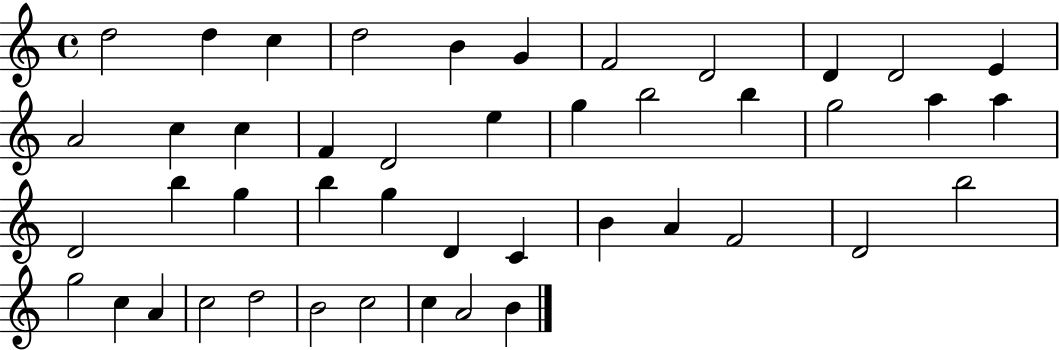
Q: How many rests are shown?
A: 0